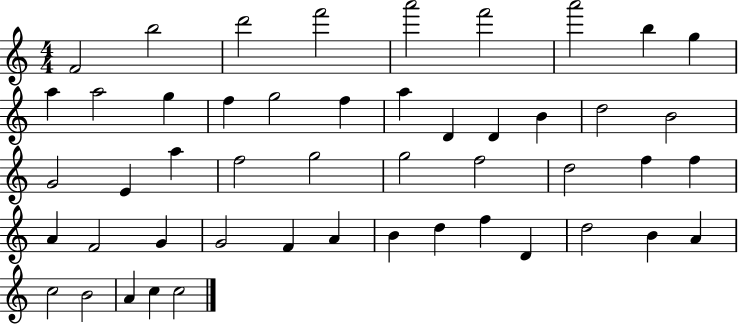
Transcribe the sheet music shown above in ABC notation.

X:1
T:
M:4/4
L:1/8
K:C
F4 b4 | d'4 f'4 | a'4 f'4 | a'4 b2 g2 |
a2 a4 g2 | f2 g4 f2 | a2 D2 D2 B2 | d4 B4 |
G4 E2 a2 | f4 g4 | g4 f4 | d4 f2 f2 |
A2 F4 G2 | G4 F2 A2 | B2 d2 f2 D2 | d4 B2 A2 |
c4 B4 | A2 c2 c4 |]